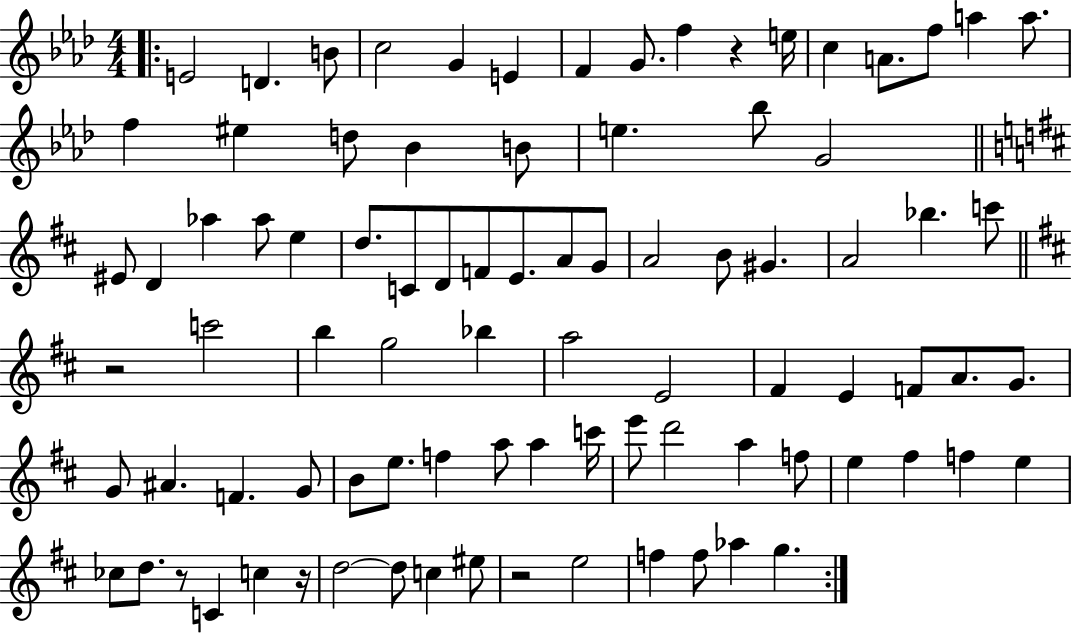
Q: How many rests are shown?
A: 5